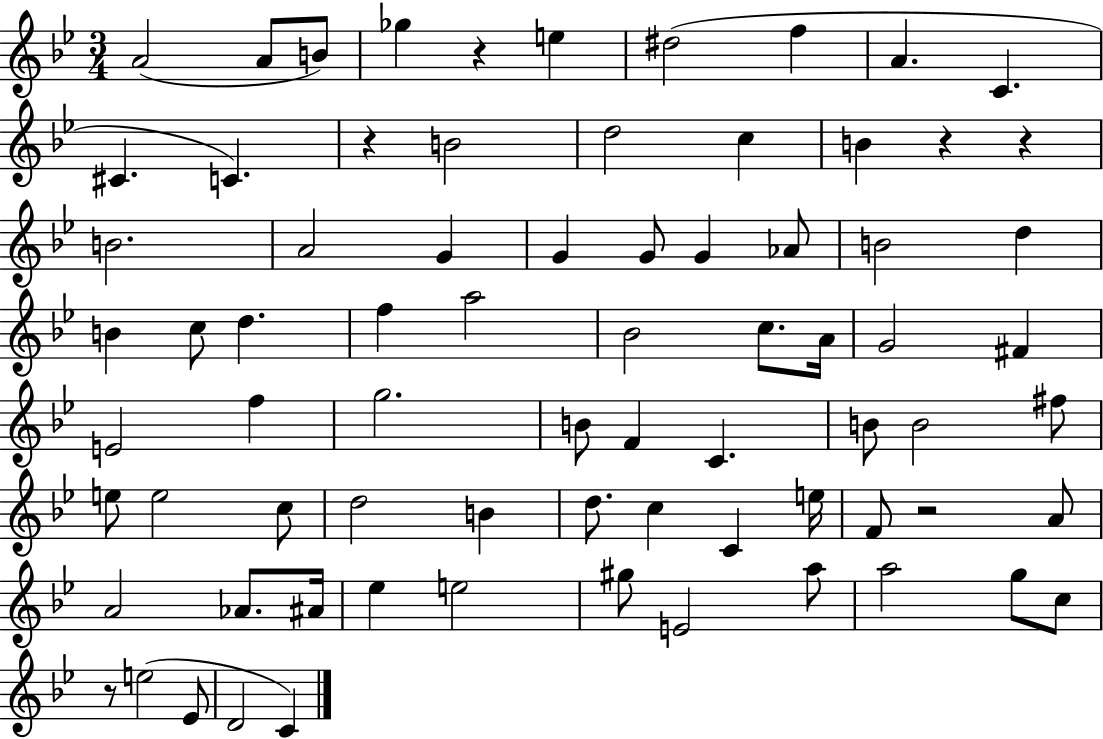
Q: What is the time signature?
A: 3/4